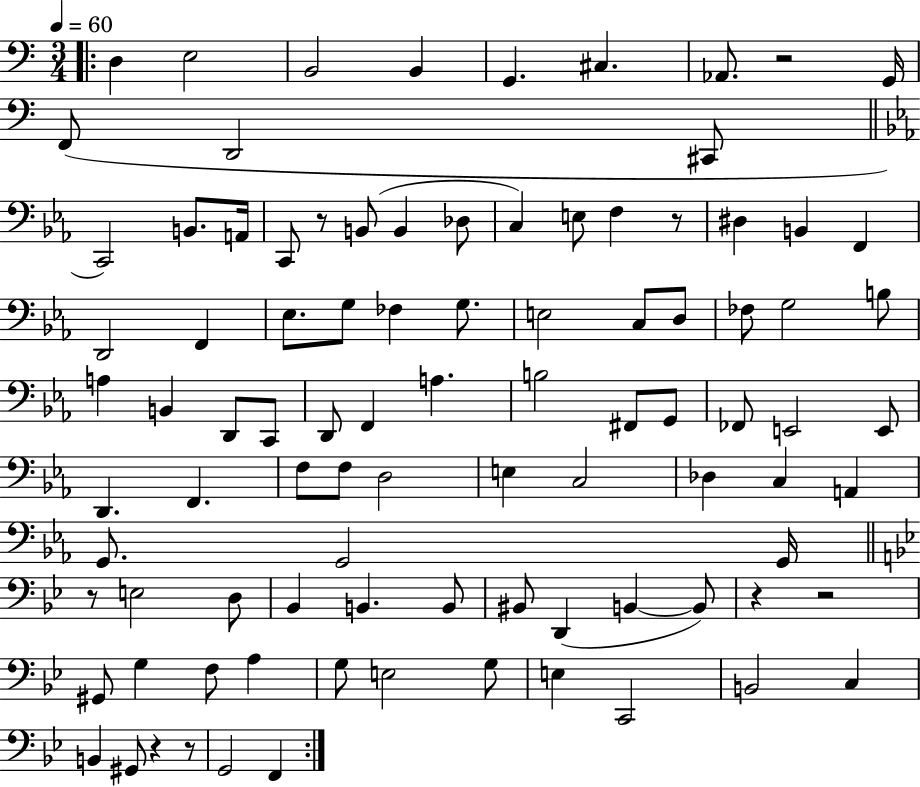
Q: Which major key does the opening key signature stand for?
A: C major